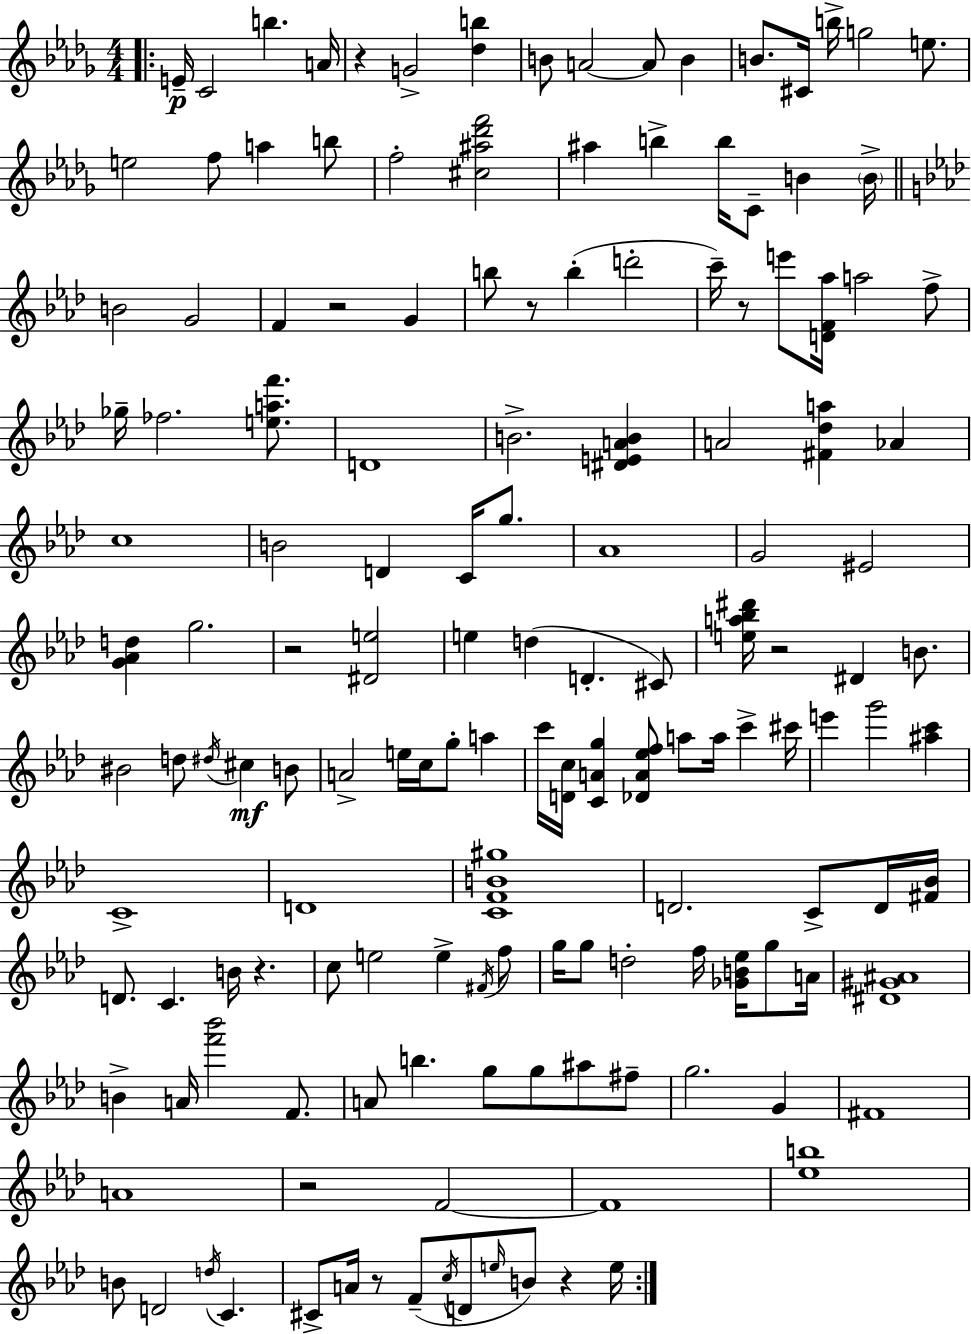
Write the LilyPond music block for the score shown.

{
  \clef treble
  \numericTimeSignature
  \time 4/4
  \key bes \minor
  \repeat volta 2 { \bar ".|:" e'16--\p c'2 b''4. a'16 | r4 g'2-> <des'' b''>4 | b'8 a'2~ a'8 b'4 | b'8. cis'16 b''16-> g''2 e''8. | \break e''2 f''8 a''4 b''8 | f''2-. <cis'' ais'' des''' f'''>2 | ais''4 b''4-> b''16 c'8-- b'4 \parenthesize b'16-> | \bar "||" \break \key aes \major b'2 g'2 | f'4 r2 g'4 | b''8 r8 b''4-.( d'''2-. | c'''16--) r8 e'''8 <d' f' aes''>16 a''2 f''8-> | \break ges''16-- fes''2. <e'' a'' f'''>8. | d'1 | b'2.-> <dis' e' a' b'>4 | a'2 <fis' des'' a''>4 aes'4 | \break c''1 | b'2 d'4 c'16 g''8. | aes'1 | g'2 eis'2 | \break <g' aes' d''>4 g''2. | r2 <dis' e''>2 | e''4 d''4( d'4.-. cis'8) | <e'' a'' bes'' dis'''>16 r2 dis'4 b'8. | \break bis'2 d''8 \acciaccatura { dis''16 }\mf cis''4 b'8 | a'2-> e''16 c''16 g''8-. a''4 | c'''16 <d' c''>16 <c' a' g''>4 <des' a' ees'' f''>8 a''8 a''16 c'''4-> cis'''16 | e'''4 g'''2 <ais'' c'''>4 | \break c'1-> | d'1 | <c' f' b' gis''>1 | d'2. c'8-> d'16 <fis' bes'>16 | \break d'8. c'4. b'16 r4. | c''8 e''2 e''4-> \acciaccatura { fis'16 } f''8 | g''16 g''8 d''2-. f''16 <ges' b' ees''>16 g''8 a'16 | <dis' gis' ais'>1 | \break b'4-> a'16 <f''' bes'''>2 f'8. | a'8 b''4. g''8 g''8 ais''8 fis''8-- | g''2. g'4 | fis'1 | \break a'1 | r2 f'2~ | f'1 | <ees'' b''>1 | \break b'8 d'2 \acciaccatura { d''16 } c'4. | cis'8-> a'16 r8 f'8--( \acciaccatura { c''16 } d'8 \grace { e''16 }) b'8 r4 e''16 | }
}